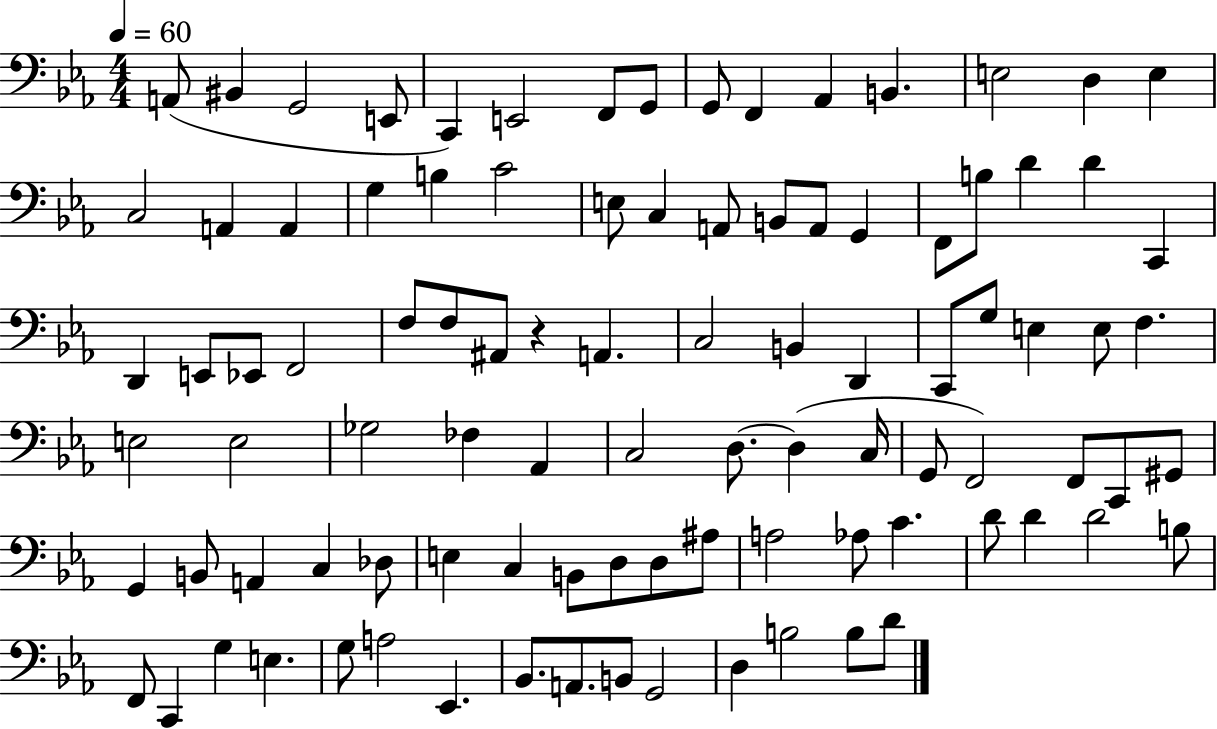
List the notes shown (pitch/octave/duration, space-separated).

A2/e B#2/q G2/h E2/e C2/q E2/h F2/e G2/e G2/e F2/q Ab2/q B2/q. E3/h D3/q E3/q C3/h A2/q A2/q G3/q B3/q C4/h E3/e C3/q A2/e B2/e A2/e G2/q F2/e B3/e D4/q D4/q C2/q D2/q E2/e Eb2/e F2/h F3/e F3/e A#2/e R/q A2/q. C3/h B2/q D2/q C2/e G3/e E3/q E3/e F3/q. E3/h E3/h Gb3/h Fb3/q Ab2/q C3/h D3/e. D3/q C3/s G2/e F2/h F2/e C2/e G#2/e G2/q B2/e A2/q C3/q Db3/e E3/q C3/q B2/e D3/e D3/e A#3/e A3/h Ab3/e C4/q. D4/e D4/q D4/h B3/e F2/e C2/q G3/q E3/q. G3/e A3/h Eb2/q. Bb2/e. A2/e. B2/e G2/h D3/q B3/h B3/e D4/e